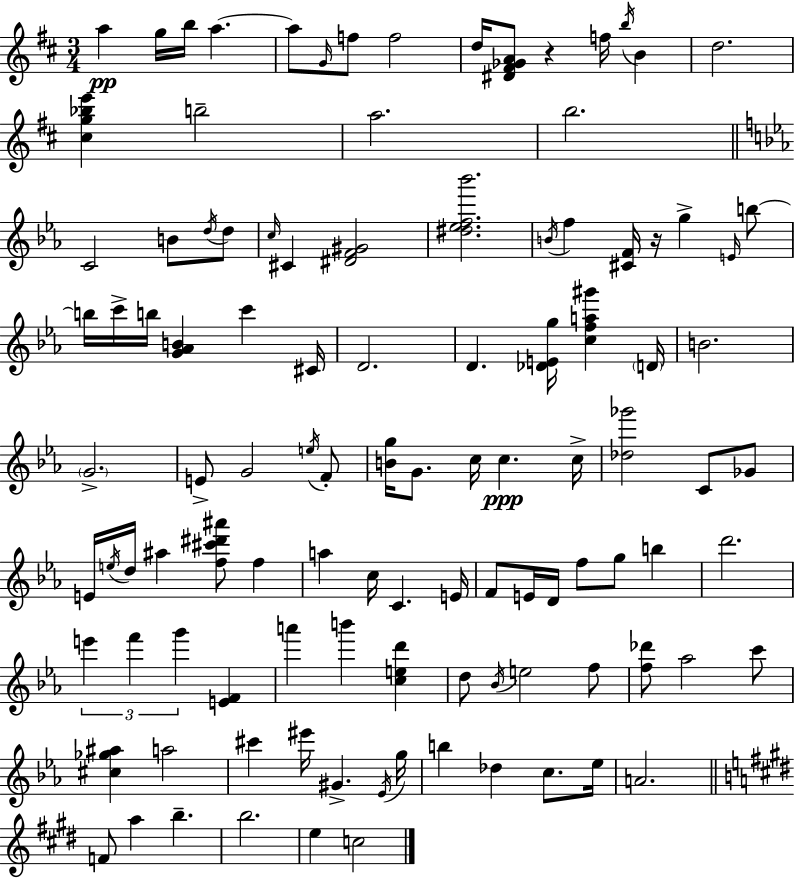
X:1
T:
M:3/4
L:1/8
K:D
!pp!a2 g/2 b/2 a3- | a {G/2} =f =f4 | d/2 [^DF_GA] z2 =f/2 {/b/2} B2 | d6 |
[cg_be']2 !tenuto!=b4 | a6 | b6 ||
K:Eb
C4 =B {/d/2} d | {c/2} ^C2 [^DF^G]4 | [^defb']6 | {/=B/2} f2 [^CF]/2 z/2 !accent!g2 {=E/2} =b- |
=b/2 !accent!c'/2 =b/2 [GA=B]2 c'2 ^C/2 | D6 | D3 [_D=Eg]/2 [cf=a^g']2 =D/2 | =B6 |
!accent!G6 | !accent!=E G4 {/=e/2} .F | [=Bg]/2 G3/2 c/2 !ppp!c3 !accent!c/2 | [_d_g']4 C _G |
=E/2 {/=e/2} d/2 ^a2 [f^c'^d'^a'] f2 | =a2 c/2 C3 =E/2 | F =E/2 D/2 f g =b2 | d'6 |
(3=e'2 f'2 g'2 [=EF]2 | =a'2 =b'2 [c=ed']2 | d {/B/2} =e4 f | [f_d'] a4 c' |
[^c_g^a]2 =a4 | ^c'2 ^e'/2 !accent!^G3 {/_E/2} =g/2 | =b2 _d2 c3/2 e/2 | =A6 ||
K:E
=F a2 !tenuto!b3 | b6 | e2 =c4 |]